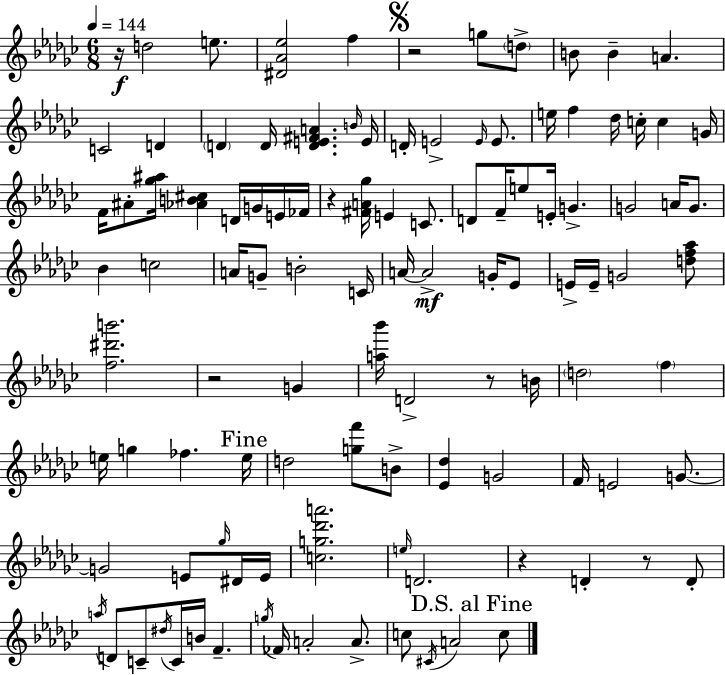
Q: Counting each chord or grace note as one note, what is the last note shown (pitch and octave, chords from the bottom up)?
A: C5